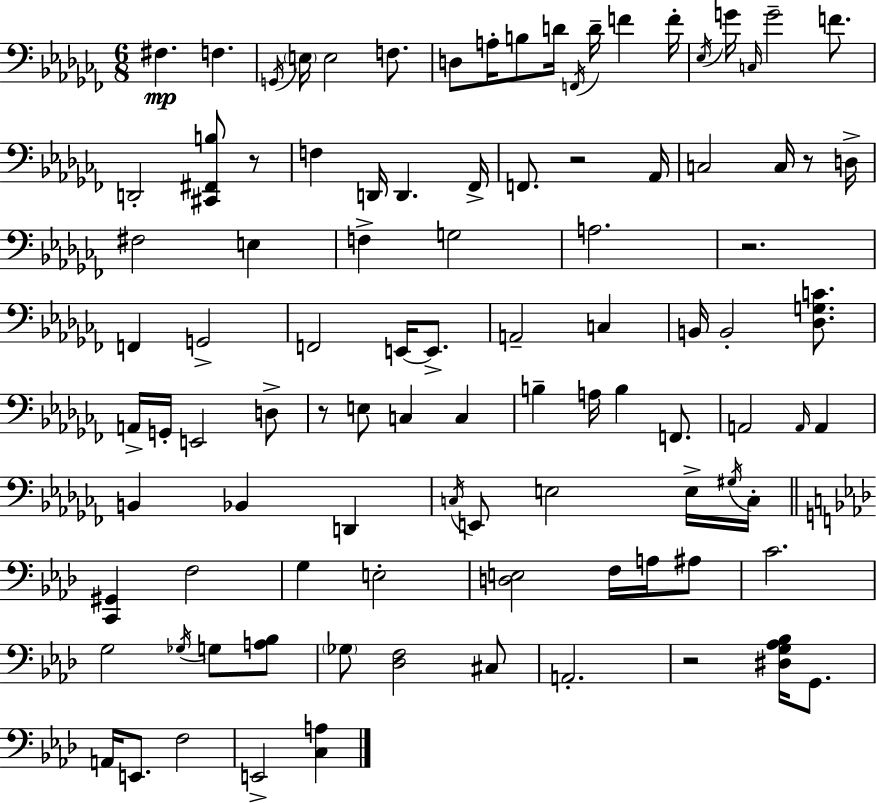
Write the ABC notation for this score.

X:1
T:
M:6/8
L:1/8
K:Abm clef=bass
!mp!^F,3 =F,3 | {/=G,,/2} =E,/2 =E,4 =F,3/2 | =D, .=A,/2 =B, =D/2 {/=F,,/2} !tenuto!=D/2 =F2 .=F/2 | {/E,/2} =G/2 {=C,/2} !tenuto!=G4 =F3/2 |
.=D,,4 [^C,,^F,,=B,] z | =F,2 =D,,/2 =D,,3 !accent!_F,,/2 | =F,,3/2 z4 A,,/2 | =C,4 =C,/2 z !accent!=D,/2 |
^F,4 =E,2 | !accent!=F,2 =G,4 | =A,6 | z6 |
=F,,2 !accent!=G,,4 | =F,,4 =E,,/2- !accent!=E,,3/2 | !tenuto!=A,,4 =C,2 | =B,,/2 .=B,,4 [D,=G,=C]3/2 |
!accent!=A,,/2 .=G,,/2 =E,,4 !accent!=D, | z =E, =C,2 =C,2 | !tenuto!=B,2 =A,/2 =B,2 =F,,3/2 | =A,,4 {=A,,/2} =A,,2 |
=B,,2 _B,,2 =D,,2 | {/=C,/2} =E,, =E,4 !accent!=E,/2 {/^G,/2} .=C,/2 ||
K:Fm clef=bass
[C,,^G,,]2 F,4 | G,2 .=E,4 | [=D,=E,]4 F,/2 =A,/2 ^A, | C6 |
G,4 {/_G,/2} =G, [=A,B,] | _G, [D,F,]4 ^C, | .=A,,6 | z4 [^D,G,A,B,]/2 G,,3/2 |
=A,,/2 =E,,3/2 F,4 | !accent!=E,,4 [C,=A,]2 |]